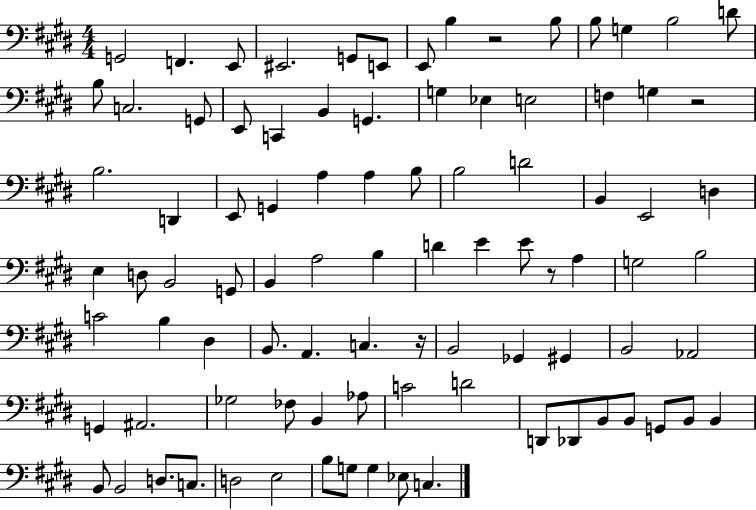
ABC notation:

X:1
T:
M:4/4
L:1/8
K:E clef=bass
=G,,4 =F,,3 E,, | ^E,,6 =G,, =E,, | E,, B,2 z4 B, | B, =G,2 B,4 =D |
B, =C,6 =G,, | E,, =C,,2 B,,2 =G,,3 | =G,2 _E,2 =E,4 | =F,2 =G,2 z4 |
B,6 =D,,2 | E,, =G,,2 A,2 A,2 B, | B,4 =D4 | B,,2 E,,4 =D,2 |
E,2 =D, B,,4 =G,, | B,,2 A,4 B,2 | =D2 E2 E z A,2 | =G,4 B,4 |
=C4 B,2 D,2 | B,,3/2 A,,3 =C,3 z/2 | B,,4 _G,,2 ^G,,2 | B,,4 _A,,4 |
=G,,2 ^A,,6 | _G,4 _F, B,,2 _A, | =C4 =D4 | =D,, _D,, B,, B,, =G,, B,, B,,2 |
B,, B,,4 =D,3/2 =C,3/2 | =D,4 E,4 | B, =G, =G,2 _E, =C,3 |]